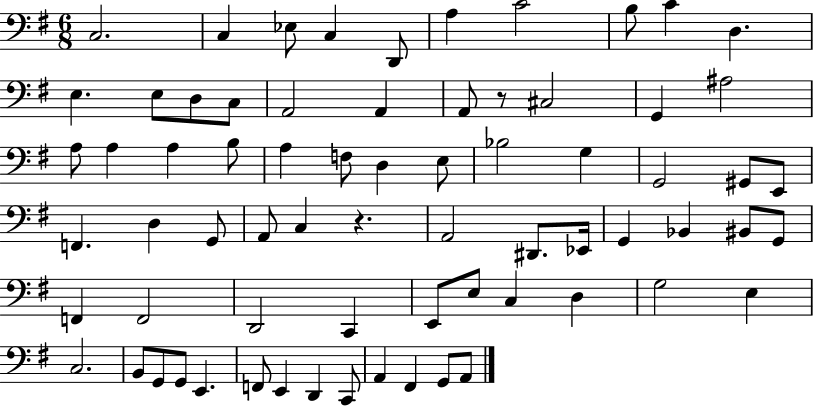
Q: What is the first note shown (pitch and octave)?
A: C3